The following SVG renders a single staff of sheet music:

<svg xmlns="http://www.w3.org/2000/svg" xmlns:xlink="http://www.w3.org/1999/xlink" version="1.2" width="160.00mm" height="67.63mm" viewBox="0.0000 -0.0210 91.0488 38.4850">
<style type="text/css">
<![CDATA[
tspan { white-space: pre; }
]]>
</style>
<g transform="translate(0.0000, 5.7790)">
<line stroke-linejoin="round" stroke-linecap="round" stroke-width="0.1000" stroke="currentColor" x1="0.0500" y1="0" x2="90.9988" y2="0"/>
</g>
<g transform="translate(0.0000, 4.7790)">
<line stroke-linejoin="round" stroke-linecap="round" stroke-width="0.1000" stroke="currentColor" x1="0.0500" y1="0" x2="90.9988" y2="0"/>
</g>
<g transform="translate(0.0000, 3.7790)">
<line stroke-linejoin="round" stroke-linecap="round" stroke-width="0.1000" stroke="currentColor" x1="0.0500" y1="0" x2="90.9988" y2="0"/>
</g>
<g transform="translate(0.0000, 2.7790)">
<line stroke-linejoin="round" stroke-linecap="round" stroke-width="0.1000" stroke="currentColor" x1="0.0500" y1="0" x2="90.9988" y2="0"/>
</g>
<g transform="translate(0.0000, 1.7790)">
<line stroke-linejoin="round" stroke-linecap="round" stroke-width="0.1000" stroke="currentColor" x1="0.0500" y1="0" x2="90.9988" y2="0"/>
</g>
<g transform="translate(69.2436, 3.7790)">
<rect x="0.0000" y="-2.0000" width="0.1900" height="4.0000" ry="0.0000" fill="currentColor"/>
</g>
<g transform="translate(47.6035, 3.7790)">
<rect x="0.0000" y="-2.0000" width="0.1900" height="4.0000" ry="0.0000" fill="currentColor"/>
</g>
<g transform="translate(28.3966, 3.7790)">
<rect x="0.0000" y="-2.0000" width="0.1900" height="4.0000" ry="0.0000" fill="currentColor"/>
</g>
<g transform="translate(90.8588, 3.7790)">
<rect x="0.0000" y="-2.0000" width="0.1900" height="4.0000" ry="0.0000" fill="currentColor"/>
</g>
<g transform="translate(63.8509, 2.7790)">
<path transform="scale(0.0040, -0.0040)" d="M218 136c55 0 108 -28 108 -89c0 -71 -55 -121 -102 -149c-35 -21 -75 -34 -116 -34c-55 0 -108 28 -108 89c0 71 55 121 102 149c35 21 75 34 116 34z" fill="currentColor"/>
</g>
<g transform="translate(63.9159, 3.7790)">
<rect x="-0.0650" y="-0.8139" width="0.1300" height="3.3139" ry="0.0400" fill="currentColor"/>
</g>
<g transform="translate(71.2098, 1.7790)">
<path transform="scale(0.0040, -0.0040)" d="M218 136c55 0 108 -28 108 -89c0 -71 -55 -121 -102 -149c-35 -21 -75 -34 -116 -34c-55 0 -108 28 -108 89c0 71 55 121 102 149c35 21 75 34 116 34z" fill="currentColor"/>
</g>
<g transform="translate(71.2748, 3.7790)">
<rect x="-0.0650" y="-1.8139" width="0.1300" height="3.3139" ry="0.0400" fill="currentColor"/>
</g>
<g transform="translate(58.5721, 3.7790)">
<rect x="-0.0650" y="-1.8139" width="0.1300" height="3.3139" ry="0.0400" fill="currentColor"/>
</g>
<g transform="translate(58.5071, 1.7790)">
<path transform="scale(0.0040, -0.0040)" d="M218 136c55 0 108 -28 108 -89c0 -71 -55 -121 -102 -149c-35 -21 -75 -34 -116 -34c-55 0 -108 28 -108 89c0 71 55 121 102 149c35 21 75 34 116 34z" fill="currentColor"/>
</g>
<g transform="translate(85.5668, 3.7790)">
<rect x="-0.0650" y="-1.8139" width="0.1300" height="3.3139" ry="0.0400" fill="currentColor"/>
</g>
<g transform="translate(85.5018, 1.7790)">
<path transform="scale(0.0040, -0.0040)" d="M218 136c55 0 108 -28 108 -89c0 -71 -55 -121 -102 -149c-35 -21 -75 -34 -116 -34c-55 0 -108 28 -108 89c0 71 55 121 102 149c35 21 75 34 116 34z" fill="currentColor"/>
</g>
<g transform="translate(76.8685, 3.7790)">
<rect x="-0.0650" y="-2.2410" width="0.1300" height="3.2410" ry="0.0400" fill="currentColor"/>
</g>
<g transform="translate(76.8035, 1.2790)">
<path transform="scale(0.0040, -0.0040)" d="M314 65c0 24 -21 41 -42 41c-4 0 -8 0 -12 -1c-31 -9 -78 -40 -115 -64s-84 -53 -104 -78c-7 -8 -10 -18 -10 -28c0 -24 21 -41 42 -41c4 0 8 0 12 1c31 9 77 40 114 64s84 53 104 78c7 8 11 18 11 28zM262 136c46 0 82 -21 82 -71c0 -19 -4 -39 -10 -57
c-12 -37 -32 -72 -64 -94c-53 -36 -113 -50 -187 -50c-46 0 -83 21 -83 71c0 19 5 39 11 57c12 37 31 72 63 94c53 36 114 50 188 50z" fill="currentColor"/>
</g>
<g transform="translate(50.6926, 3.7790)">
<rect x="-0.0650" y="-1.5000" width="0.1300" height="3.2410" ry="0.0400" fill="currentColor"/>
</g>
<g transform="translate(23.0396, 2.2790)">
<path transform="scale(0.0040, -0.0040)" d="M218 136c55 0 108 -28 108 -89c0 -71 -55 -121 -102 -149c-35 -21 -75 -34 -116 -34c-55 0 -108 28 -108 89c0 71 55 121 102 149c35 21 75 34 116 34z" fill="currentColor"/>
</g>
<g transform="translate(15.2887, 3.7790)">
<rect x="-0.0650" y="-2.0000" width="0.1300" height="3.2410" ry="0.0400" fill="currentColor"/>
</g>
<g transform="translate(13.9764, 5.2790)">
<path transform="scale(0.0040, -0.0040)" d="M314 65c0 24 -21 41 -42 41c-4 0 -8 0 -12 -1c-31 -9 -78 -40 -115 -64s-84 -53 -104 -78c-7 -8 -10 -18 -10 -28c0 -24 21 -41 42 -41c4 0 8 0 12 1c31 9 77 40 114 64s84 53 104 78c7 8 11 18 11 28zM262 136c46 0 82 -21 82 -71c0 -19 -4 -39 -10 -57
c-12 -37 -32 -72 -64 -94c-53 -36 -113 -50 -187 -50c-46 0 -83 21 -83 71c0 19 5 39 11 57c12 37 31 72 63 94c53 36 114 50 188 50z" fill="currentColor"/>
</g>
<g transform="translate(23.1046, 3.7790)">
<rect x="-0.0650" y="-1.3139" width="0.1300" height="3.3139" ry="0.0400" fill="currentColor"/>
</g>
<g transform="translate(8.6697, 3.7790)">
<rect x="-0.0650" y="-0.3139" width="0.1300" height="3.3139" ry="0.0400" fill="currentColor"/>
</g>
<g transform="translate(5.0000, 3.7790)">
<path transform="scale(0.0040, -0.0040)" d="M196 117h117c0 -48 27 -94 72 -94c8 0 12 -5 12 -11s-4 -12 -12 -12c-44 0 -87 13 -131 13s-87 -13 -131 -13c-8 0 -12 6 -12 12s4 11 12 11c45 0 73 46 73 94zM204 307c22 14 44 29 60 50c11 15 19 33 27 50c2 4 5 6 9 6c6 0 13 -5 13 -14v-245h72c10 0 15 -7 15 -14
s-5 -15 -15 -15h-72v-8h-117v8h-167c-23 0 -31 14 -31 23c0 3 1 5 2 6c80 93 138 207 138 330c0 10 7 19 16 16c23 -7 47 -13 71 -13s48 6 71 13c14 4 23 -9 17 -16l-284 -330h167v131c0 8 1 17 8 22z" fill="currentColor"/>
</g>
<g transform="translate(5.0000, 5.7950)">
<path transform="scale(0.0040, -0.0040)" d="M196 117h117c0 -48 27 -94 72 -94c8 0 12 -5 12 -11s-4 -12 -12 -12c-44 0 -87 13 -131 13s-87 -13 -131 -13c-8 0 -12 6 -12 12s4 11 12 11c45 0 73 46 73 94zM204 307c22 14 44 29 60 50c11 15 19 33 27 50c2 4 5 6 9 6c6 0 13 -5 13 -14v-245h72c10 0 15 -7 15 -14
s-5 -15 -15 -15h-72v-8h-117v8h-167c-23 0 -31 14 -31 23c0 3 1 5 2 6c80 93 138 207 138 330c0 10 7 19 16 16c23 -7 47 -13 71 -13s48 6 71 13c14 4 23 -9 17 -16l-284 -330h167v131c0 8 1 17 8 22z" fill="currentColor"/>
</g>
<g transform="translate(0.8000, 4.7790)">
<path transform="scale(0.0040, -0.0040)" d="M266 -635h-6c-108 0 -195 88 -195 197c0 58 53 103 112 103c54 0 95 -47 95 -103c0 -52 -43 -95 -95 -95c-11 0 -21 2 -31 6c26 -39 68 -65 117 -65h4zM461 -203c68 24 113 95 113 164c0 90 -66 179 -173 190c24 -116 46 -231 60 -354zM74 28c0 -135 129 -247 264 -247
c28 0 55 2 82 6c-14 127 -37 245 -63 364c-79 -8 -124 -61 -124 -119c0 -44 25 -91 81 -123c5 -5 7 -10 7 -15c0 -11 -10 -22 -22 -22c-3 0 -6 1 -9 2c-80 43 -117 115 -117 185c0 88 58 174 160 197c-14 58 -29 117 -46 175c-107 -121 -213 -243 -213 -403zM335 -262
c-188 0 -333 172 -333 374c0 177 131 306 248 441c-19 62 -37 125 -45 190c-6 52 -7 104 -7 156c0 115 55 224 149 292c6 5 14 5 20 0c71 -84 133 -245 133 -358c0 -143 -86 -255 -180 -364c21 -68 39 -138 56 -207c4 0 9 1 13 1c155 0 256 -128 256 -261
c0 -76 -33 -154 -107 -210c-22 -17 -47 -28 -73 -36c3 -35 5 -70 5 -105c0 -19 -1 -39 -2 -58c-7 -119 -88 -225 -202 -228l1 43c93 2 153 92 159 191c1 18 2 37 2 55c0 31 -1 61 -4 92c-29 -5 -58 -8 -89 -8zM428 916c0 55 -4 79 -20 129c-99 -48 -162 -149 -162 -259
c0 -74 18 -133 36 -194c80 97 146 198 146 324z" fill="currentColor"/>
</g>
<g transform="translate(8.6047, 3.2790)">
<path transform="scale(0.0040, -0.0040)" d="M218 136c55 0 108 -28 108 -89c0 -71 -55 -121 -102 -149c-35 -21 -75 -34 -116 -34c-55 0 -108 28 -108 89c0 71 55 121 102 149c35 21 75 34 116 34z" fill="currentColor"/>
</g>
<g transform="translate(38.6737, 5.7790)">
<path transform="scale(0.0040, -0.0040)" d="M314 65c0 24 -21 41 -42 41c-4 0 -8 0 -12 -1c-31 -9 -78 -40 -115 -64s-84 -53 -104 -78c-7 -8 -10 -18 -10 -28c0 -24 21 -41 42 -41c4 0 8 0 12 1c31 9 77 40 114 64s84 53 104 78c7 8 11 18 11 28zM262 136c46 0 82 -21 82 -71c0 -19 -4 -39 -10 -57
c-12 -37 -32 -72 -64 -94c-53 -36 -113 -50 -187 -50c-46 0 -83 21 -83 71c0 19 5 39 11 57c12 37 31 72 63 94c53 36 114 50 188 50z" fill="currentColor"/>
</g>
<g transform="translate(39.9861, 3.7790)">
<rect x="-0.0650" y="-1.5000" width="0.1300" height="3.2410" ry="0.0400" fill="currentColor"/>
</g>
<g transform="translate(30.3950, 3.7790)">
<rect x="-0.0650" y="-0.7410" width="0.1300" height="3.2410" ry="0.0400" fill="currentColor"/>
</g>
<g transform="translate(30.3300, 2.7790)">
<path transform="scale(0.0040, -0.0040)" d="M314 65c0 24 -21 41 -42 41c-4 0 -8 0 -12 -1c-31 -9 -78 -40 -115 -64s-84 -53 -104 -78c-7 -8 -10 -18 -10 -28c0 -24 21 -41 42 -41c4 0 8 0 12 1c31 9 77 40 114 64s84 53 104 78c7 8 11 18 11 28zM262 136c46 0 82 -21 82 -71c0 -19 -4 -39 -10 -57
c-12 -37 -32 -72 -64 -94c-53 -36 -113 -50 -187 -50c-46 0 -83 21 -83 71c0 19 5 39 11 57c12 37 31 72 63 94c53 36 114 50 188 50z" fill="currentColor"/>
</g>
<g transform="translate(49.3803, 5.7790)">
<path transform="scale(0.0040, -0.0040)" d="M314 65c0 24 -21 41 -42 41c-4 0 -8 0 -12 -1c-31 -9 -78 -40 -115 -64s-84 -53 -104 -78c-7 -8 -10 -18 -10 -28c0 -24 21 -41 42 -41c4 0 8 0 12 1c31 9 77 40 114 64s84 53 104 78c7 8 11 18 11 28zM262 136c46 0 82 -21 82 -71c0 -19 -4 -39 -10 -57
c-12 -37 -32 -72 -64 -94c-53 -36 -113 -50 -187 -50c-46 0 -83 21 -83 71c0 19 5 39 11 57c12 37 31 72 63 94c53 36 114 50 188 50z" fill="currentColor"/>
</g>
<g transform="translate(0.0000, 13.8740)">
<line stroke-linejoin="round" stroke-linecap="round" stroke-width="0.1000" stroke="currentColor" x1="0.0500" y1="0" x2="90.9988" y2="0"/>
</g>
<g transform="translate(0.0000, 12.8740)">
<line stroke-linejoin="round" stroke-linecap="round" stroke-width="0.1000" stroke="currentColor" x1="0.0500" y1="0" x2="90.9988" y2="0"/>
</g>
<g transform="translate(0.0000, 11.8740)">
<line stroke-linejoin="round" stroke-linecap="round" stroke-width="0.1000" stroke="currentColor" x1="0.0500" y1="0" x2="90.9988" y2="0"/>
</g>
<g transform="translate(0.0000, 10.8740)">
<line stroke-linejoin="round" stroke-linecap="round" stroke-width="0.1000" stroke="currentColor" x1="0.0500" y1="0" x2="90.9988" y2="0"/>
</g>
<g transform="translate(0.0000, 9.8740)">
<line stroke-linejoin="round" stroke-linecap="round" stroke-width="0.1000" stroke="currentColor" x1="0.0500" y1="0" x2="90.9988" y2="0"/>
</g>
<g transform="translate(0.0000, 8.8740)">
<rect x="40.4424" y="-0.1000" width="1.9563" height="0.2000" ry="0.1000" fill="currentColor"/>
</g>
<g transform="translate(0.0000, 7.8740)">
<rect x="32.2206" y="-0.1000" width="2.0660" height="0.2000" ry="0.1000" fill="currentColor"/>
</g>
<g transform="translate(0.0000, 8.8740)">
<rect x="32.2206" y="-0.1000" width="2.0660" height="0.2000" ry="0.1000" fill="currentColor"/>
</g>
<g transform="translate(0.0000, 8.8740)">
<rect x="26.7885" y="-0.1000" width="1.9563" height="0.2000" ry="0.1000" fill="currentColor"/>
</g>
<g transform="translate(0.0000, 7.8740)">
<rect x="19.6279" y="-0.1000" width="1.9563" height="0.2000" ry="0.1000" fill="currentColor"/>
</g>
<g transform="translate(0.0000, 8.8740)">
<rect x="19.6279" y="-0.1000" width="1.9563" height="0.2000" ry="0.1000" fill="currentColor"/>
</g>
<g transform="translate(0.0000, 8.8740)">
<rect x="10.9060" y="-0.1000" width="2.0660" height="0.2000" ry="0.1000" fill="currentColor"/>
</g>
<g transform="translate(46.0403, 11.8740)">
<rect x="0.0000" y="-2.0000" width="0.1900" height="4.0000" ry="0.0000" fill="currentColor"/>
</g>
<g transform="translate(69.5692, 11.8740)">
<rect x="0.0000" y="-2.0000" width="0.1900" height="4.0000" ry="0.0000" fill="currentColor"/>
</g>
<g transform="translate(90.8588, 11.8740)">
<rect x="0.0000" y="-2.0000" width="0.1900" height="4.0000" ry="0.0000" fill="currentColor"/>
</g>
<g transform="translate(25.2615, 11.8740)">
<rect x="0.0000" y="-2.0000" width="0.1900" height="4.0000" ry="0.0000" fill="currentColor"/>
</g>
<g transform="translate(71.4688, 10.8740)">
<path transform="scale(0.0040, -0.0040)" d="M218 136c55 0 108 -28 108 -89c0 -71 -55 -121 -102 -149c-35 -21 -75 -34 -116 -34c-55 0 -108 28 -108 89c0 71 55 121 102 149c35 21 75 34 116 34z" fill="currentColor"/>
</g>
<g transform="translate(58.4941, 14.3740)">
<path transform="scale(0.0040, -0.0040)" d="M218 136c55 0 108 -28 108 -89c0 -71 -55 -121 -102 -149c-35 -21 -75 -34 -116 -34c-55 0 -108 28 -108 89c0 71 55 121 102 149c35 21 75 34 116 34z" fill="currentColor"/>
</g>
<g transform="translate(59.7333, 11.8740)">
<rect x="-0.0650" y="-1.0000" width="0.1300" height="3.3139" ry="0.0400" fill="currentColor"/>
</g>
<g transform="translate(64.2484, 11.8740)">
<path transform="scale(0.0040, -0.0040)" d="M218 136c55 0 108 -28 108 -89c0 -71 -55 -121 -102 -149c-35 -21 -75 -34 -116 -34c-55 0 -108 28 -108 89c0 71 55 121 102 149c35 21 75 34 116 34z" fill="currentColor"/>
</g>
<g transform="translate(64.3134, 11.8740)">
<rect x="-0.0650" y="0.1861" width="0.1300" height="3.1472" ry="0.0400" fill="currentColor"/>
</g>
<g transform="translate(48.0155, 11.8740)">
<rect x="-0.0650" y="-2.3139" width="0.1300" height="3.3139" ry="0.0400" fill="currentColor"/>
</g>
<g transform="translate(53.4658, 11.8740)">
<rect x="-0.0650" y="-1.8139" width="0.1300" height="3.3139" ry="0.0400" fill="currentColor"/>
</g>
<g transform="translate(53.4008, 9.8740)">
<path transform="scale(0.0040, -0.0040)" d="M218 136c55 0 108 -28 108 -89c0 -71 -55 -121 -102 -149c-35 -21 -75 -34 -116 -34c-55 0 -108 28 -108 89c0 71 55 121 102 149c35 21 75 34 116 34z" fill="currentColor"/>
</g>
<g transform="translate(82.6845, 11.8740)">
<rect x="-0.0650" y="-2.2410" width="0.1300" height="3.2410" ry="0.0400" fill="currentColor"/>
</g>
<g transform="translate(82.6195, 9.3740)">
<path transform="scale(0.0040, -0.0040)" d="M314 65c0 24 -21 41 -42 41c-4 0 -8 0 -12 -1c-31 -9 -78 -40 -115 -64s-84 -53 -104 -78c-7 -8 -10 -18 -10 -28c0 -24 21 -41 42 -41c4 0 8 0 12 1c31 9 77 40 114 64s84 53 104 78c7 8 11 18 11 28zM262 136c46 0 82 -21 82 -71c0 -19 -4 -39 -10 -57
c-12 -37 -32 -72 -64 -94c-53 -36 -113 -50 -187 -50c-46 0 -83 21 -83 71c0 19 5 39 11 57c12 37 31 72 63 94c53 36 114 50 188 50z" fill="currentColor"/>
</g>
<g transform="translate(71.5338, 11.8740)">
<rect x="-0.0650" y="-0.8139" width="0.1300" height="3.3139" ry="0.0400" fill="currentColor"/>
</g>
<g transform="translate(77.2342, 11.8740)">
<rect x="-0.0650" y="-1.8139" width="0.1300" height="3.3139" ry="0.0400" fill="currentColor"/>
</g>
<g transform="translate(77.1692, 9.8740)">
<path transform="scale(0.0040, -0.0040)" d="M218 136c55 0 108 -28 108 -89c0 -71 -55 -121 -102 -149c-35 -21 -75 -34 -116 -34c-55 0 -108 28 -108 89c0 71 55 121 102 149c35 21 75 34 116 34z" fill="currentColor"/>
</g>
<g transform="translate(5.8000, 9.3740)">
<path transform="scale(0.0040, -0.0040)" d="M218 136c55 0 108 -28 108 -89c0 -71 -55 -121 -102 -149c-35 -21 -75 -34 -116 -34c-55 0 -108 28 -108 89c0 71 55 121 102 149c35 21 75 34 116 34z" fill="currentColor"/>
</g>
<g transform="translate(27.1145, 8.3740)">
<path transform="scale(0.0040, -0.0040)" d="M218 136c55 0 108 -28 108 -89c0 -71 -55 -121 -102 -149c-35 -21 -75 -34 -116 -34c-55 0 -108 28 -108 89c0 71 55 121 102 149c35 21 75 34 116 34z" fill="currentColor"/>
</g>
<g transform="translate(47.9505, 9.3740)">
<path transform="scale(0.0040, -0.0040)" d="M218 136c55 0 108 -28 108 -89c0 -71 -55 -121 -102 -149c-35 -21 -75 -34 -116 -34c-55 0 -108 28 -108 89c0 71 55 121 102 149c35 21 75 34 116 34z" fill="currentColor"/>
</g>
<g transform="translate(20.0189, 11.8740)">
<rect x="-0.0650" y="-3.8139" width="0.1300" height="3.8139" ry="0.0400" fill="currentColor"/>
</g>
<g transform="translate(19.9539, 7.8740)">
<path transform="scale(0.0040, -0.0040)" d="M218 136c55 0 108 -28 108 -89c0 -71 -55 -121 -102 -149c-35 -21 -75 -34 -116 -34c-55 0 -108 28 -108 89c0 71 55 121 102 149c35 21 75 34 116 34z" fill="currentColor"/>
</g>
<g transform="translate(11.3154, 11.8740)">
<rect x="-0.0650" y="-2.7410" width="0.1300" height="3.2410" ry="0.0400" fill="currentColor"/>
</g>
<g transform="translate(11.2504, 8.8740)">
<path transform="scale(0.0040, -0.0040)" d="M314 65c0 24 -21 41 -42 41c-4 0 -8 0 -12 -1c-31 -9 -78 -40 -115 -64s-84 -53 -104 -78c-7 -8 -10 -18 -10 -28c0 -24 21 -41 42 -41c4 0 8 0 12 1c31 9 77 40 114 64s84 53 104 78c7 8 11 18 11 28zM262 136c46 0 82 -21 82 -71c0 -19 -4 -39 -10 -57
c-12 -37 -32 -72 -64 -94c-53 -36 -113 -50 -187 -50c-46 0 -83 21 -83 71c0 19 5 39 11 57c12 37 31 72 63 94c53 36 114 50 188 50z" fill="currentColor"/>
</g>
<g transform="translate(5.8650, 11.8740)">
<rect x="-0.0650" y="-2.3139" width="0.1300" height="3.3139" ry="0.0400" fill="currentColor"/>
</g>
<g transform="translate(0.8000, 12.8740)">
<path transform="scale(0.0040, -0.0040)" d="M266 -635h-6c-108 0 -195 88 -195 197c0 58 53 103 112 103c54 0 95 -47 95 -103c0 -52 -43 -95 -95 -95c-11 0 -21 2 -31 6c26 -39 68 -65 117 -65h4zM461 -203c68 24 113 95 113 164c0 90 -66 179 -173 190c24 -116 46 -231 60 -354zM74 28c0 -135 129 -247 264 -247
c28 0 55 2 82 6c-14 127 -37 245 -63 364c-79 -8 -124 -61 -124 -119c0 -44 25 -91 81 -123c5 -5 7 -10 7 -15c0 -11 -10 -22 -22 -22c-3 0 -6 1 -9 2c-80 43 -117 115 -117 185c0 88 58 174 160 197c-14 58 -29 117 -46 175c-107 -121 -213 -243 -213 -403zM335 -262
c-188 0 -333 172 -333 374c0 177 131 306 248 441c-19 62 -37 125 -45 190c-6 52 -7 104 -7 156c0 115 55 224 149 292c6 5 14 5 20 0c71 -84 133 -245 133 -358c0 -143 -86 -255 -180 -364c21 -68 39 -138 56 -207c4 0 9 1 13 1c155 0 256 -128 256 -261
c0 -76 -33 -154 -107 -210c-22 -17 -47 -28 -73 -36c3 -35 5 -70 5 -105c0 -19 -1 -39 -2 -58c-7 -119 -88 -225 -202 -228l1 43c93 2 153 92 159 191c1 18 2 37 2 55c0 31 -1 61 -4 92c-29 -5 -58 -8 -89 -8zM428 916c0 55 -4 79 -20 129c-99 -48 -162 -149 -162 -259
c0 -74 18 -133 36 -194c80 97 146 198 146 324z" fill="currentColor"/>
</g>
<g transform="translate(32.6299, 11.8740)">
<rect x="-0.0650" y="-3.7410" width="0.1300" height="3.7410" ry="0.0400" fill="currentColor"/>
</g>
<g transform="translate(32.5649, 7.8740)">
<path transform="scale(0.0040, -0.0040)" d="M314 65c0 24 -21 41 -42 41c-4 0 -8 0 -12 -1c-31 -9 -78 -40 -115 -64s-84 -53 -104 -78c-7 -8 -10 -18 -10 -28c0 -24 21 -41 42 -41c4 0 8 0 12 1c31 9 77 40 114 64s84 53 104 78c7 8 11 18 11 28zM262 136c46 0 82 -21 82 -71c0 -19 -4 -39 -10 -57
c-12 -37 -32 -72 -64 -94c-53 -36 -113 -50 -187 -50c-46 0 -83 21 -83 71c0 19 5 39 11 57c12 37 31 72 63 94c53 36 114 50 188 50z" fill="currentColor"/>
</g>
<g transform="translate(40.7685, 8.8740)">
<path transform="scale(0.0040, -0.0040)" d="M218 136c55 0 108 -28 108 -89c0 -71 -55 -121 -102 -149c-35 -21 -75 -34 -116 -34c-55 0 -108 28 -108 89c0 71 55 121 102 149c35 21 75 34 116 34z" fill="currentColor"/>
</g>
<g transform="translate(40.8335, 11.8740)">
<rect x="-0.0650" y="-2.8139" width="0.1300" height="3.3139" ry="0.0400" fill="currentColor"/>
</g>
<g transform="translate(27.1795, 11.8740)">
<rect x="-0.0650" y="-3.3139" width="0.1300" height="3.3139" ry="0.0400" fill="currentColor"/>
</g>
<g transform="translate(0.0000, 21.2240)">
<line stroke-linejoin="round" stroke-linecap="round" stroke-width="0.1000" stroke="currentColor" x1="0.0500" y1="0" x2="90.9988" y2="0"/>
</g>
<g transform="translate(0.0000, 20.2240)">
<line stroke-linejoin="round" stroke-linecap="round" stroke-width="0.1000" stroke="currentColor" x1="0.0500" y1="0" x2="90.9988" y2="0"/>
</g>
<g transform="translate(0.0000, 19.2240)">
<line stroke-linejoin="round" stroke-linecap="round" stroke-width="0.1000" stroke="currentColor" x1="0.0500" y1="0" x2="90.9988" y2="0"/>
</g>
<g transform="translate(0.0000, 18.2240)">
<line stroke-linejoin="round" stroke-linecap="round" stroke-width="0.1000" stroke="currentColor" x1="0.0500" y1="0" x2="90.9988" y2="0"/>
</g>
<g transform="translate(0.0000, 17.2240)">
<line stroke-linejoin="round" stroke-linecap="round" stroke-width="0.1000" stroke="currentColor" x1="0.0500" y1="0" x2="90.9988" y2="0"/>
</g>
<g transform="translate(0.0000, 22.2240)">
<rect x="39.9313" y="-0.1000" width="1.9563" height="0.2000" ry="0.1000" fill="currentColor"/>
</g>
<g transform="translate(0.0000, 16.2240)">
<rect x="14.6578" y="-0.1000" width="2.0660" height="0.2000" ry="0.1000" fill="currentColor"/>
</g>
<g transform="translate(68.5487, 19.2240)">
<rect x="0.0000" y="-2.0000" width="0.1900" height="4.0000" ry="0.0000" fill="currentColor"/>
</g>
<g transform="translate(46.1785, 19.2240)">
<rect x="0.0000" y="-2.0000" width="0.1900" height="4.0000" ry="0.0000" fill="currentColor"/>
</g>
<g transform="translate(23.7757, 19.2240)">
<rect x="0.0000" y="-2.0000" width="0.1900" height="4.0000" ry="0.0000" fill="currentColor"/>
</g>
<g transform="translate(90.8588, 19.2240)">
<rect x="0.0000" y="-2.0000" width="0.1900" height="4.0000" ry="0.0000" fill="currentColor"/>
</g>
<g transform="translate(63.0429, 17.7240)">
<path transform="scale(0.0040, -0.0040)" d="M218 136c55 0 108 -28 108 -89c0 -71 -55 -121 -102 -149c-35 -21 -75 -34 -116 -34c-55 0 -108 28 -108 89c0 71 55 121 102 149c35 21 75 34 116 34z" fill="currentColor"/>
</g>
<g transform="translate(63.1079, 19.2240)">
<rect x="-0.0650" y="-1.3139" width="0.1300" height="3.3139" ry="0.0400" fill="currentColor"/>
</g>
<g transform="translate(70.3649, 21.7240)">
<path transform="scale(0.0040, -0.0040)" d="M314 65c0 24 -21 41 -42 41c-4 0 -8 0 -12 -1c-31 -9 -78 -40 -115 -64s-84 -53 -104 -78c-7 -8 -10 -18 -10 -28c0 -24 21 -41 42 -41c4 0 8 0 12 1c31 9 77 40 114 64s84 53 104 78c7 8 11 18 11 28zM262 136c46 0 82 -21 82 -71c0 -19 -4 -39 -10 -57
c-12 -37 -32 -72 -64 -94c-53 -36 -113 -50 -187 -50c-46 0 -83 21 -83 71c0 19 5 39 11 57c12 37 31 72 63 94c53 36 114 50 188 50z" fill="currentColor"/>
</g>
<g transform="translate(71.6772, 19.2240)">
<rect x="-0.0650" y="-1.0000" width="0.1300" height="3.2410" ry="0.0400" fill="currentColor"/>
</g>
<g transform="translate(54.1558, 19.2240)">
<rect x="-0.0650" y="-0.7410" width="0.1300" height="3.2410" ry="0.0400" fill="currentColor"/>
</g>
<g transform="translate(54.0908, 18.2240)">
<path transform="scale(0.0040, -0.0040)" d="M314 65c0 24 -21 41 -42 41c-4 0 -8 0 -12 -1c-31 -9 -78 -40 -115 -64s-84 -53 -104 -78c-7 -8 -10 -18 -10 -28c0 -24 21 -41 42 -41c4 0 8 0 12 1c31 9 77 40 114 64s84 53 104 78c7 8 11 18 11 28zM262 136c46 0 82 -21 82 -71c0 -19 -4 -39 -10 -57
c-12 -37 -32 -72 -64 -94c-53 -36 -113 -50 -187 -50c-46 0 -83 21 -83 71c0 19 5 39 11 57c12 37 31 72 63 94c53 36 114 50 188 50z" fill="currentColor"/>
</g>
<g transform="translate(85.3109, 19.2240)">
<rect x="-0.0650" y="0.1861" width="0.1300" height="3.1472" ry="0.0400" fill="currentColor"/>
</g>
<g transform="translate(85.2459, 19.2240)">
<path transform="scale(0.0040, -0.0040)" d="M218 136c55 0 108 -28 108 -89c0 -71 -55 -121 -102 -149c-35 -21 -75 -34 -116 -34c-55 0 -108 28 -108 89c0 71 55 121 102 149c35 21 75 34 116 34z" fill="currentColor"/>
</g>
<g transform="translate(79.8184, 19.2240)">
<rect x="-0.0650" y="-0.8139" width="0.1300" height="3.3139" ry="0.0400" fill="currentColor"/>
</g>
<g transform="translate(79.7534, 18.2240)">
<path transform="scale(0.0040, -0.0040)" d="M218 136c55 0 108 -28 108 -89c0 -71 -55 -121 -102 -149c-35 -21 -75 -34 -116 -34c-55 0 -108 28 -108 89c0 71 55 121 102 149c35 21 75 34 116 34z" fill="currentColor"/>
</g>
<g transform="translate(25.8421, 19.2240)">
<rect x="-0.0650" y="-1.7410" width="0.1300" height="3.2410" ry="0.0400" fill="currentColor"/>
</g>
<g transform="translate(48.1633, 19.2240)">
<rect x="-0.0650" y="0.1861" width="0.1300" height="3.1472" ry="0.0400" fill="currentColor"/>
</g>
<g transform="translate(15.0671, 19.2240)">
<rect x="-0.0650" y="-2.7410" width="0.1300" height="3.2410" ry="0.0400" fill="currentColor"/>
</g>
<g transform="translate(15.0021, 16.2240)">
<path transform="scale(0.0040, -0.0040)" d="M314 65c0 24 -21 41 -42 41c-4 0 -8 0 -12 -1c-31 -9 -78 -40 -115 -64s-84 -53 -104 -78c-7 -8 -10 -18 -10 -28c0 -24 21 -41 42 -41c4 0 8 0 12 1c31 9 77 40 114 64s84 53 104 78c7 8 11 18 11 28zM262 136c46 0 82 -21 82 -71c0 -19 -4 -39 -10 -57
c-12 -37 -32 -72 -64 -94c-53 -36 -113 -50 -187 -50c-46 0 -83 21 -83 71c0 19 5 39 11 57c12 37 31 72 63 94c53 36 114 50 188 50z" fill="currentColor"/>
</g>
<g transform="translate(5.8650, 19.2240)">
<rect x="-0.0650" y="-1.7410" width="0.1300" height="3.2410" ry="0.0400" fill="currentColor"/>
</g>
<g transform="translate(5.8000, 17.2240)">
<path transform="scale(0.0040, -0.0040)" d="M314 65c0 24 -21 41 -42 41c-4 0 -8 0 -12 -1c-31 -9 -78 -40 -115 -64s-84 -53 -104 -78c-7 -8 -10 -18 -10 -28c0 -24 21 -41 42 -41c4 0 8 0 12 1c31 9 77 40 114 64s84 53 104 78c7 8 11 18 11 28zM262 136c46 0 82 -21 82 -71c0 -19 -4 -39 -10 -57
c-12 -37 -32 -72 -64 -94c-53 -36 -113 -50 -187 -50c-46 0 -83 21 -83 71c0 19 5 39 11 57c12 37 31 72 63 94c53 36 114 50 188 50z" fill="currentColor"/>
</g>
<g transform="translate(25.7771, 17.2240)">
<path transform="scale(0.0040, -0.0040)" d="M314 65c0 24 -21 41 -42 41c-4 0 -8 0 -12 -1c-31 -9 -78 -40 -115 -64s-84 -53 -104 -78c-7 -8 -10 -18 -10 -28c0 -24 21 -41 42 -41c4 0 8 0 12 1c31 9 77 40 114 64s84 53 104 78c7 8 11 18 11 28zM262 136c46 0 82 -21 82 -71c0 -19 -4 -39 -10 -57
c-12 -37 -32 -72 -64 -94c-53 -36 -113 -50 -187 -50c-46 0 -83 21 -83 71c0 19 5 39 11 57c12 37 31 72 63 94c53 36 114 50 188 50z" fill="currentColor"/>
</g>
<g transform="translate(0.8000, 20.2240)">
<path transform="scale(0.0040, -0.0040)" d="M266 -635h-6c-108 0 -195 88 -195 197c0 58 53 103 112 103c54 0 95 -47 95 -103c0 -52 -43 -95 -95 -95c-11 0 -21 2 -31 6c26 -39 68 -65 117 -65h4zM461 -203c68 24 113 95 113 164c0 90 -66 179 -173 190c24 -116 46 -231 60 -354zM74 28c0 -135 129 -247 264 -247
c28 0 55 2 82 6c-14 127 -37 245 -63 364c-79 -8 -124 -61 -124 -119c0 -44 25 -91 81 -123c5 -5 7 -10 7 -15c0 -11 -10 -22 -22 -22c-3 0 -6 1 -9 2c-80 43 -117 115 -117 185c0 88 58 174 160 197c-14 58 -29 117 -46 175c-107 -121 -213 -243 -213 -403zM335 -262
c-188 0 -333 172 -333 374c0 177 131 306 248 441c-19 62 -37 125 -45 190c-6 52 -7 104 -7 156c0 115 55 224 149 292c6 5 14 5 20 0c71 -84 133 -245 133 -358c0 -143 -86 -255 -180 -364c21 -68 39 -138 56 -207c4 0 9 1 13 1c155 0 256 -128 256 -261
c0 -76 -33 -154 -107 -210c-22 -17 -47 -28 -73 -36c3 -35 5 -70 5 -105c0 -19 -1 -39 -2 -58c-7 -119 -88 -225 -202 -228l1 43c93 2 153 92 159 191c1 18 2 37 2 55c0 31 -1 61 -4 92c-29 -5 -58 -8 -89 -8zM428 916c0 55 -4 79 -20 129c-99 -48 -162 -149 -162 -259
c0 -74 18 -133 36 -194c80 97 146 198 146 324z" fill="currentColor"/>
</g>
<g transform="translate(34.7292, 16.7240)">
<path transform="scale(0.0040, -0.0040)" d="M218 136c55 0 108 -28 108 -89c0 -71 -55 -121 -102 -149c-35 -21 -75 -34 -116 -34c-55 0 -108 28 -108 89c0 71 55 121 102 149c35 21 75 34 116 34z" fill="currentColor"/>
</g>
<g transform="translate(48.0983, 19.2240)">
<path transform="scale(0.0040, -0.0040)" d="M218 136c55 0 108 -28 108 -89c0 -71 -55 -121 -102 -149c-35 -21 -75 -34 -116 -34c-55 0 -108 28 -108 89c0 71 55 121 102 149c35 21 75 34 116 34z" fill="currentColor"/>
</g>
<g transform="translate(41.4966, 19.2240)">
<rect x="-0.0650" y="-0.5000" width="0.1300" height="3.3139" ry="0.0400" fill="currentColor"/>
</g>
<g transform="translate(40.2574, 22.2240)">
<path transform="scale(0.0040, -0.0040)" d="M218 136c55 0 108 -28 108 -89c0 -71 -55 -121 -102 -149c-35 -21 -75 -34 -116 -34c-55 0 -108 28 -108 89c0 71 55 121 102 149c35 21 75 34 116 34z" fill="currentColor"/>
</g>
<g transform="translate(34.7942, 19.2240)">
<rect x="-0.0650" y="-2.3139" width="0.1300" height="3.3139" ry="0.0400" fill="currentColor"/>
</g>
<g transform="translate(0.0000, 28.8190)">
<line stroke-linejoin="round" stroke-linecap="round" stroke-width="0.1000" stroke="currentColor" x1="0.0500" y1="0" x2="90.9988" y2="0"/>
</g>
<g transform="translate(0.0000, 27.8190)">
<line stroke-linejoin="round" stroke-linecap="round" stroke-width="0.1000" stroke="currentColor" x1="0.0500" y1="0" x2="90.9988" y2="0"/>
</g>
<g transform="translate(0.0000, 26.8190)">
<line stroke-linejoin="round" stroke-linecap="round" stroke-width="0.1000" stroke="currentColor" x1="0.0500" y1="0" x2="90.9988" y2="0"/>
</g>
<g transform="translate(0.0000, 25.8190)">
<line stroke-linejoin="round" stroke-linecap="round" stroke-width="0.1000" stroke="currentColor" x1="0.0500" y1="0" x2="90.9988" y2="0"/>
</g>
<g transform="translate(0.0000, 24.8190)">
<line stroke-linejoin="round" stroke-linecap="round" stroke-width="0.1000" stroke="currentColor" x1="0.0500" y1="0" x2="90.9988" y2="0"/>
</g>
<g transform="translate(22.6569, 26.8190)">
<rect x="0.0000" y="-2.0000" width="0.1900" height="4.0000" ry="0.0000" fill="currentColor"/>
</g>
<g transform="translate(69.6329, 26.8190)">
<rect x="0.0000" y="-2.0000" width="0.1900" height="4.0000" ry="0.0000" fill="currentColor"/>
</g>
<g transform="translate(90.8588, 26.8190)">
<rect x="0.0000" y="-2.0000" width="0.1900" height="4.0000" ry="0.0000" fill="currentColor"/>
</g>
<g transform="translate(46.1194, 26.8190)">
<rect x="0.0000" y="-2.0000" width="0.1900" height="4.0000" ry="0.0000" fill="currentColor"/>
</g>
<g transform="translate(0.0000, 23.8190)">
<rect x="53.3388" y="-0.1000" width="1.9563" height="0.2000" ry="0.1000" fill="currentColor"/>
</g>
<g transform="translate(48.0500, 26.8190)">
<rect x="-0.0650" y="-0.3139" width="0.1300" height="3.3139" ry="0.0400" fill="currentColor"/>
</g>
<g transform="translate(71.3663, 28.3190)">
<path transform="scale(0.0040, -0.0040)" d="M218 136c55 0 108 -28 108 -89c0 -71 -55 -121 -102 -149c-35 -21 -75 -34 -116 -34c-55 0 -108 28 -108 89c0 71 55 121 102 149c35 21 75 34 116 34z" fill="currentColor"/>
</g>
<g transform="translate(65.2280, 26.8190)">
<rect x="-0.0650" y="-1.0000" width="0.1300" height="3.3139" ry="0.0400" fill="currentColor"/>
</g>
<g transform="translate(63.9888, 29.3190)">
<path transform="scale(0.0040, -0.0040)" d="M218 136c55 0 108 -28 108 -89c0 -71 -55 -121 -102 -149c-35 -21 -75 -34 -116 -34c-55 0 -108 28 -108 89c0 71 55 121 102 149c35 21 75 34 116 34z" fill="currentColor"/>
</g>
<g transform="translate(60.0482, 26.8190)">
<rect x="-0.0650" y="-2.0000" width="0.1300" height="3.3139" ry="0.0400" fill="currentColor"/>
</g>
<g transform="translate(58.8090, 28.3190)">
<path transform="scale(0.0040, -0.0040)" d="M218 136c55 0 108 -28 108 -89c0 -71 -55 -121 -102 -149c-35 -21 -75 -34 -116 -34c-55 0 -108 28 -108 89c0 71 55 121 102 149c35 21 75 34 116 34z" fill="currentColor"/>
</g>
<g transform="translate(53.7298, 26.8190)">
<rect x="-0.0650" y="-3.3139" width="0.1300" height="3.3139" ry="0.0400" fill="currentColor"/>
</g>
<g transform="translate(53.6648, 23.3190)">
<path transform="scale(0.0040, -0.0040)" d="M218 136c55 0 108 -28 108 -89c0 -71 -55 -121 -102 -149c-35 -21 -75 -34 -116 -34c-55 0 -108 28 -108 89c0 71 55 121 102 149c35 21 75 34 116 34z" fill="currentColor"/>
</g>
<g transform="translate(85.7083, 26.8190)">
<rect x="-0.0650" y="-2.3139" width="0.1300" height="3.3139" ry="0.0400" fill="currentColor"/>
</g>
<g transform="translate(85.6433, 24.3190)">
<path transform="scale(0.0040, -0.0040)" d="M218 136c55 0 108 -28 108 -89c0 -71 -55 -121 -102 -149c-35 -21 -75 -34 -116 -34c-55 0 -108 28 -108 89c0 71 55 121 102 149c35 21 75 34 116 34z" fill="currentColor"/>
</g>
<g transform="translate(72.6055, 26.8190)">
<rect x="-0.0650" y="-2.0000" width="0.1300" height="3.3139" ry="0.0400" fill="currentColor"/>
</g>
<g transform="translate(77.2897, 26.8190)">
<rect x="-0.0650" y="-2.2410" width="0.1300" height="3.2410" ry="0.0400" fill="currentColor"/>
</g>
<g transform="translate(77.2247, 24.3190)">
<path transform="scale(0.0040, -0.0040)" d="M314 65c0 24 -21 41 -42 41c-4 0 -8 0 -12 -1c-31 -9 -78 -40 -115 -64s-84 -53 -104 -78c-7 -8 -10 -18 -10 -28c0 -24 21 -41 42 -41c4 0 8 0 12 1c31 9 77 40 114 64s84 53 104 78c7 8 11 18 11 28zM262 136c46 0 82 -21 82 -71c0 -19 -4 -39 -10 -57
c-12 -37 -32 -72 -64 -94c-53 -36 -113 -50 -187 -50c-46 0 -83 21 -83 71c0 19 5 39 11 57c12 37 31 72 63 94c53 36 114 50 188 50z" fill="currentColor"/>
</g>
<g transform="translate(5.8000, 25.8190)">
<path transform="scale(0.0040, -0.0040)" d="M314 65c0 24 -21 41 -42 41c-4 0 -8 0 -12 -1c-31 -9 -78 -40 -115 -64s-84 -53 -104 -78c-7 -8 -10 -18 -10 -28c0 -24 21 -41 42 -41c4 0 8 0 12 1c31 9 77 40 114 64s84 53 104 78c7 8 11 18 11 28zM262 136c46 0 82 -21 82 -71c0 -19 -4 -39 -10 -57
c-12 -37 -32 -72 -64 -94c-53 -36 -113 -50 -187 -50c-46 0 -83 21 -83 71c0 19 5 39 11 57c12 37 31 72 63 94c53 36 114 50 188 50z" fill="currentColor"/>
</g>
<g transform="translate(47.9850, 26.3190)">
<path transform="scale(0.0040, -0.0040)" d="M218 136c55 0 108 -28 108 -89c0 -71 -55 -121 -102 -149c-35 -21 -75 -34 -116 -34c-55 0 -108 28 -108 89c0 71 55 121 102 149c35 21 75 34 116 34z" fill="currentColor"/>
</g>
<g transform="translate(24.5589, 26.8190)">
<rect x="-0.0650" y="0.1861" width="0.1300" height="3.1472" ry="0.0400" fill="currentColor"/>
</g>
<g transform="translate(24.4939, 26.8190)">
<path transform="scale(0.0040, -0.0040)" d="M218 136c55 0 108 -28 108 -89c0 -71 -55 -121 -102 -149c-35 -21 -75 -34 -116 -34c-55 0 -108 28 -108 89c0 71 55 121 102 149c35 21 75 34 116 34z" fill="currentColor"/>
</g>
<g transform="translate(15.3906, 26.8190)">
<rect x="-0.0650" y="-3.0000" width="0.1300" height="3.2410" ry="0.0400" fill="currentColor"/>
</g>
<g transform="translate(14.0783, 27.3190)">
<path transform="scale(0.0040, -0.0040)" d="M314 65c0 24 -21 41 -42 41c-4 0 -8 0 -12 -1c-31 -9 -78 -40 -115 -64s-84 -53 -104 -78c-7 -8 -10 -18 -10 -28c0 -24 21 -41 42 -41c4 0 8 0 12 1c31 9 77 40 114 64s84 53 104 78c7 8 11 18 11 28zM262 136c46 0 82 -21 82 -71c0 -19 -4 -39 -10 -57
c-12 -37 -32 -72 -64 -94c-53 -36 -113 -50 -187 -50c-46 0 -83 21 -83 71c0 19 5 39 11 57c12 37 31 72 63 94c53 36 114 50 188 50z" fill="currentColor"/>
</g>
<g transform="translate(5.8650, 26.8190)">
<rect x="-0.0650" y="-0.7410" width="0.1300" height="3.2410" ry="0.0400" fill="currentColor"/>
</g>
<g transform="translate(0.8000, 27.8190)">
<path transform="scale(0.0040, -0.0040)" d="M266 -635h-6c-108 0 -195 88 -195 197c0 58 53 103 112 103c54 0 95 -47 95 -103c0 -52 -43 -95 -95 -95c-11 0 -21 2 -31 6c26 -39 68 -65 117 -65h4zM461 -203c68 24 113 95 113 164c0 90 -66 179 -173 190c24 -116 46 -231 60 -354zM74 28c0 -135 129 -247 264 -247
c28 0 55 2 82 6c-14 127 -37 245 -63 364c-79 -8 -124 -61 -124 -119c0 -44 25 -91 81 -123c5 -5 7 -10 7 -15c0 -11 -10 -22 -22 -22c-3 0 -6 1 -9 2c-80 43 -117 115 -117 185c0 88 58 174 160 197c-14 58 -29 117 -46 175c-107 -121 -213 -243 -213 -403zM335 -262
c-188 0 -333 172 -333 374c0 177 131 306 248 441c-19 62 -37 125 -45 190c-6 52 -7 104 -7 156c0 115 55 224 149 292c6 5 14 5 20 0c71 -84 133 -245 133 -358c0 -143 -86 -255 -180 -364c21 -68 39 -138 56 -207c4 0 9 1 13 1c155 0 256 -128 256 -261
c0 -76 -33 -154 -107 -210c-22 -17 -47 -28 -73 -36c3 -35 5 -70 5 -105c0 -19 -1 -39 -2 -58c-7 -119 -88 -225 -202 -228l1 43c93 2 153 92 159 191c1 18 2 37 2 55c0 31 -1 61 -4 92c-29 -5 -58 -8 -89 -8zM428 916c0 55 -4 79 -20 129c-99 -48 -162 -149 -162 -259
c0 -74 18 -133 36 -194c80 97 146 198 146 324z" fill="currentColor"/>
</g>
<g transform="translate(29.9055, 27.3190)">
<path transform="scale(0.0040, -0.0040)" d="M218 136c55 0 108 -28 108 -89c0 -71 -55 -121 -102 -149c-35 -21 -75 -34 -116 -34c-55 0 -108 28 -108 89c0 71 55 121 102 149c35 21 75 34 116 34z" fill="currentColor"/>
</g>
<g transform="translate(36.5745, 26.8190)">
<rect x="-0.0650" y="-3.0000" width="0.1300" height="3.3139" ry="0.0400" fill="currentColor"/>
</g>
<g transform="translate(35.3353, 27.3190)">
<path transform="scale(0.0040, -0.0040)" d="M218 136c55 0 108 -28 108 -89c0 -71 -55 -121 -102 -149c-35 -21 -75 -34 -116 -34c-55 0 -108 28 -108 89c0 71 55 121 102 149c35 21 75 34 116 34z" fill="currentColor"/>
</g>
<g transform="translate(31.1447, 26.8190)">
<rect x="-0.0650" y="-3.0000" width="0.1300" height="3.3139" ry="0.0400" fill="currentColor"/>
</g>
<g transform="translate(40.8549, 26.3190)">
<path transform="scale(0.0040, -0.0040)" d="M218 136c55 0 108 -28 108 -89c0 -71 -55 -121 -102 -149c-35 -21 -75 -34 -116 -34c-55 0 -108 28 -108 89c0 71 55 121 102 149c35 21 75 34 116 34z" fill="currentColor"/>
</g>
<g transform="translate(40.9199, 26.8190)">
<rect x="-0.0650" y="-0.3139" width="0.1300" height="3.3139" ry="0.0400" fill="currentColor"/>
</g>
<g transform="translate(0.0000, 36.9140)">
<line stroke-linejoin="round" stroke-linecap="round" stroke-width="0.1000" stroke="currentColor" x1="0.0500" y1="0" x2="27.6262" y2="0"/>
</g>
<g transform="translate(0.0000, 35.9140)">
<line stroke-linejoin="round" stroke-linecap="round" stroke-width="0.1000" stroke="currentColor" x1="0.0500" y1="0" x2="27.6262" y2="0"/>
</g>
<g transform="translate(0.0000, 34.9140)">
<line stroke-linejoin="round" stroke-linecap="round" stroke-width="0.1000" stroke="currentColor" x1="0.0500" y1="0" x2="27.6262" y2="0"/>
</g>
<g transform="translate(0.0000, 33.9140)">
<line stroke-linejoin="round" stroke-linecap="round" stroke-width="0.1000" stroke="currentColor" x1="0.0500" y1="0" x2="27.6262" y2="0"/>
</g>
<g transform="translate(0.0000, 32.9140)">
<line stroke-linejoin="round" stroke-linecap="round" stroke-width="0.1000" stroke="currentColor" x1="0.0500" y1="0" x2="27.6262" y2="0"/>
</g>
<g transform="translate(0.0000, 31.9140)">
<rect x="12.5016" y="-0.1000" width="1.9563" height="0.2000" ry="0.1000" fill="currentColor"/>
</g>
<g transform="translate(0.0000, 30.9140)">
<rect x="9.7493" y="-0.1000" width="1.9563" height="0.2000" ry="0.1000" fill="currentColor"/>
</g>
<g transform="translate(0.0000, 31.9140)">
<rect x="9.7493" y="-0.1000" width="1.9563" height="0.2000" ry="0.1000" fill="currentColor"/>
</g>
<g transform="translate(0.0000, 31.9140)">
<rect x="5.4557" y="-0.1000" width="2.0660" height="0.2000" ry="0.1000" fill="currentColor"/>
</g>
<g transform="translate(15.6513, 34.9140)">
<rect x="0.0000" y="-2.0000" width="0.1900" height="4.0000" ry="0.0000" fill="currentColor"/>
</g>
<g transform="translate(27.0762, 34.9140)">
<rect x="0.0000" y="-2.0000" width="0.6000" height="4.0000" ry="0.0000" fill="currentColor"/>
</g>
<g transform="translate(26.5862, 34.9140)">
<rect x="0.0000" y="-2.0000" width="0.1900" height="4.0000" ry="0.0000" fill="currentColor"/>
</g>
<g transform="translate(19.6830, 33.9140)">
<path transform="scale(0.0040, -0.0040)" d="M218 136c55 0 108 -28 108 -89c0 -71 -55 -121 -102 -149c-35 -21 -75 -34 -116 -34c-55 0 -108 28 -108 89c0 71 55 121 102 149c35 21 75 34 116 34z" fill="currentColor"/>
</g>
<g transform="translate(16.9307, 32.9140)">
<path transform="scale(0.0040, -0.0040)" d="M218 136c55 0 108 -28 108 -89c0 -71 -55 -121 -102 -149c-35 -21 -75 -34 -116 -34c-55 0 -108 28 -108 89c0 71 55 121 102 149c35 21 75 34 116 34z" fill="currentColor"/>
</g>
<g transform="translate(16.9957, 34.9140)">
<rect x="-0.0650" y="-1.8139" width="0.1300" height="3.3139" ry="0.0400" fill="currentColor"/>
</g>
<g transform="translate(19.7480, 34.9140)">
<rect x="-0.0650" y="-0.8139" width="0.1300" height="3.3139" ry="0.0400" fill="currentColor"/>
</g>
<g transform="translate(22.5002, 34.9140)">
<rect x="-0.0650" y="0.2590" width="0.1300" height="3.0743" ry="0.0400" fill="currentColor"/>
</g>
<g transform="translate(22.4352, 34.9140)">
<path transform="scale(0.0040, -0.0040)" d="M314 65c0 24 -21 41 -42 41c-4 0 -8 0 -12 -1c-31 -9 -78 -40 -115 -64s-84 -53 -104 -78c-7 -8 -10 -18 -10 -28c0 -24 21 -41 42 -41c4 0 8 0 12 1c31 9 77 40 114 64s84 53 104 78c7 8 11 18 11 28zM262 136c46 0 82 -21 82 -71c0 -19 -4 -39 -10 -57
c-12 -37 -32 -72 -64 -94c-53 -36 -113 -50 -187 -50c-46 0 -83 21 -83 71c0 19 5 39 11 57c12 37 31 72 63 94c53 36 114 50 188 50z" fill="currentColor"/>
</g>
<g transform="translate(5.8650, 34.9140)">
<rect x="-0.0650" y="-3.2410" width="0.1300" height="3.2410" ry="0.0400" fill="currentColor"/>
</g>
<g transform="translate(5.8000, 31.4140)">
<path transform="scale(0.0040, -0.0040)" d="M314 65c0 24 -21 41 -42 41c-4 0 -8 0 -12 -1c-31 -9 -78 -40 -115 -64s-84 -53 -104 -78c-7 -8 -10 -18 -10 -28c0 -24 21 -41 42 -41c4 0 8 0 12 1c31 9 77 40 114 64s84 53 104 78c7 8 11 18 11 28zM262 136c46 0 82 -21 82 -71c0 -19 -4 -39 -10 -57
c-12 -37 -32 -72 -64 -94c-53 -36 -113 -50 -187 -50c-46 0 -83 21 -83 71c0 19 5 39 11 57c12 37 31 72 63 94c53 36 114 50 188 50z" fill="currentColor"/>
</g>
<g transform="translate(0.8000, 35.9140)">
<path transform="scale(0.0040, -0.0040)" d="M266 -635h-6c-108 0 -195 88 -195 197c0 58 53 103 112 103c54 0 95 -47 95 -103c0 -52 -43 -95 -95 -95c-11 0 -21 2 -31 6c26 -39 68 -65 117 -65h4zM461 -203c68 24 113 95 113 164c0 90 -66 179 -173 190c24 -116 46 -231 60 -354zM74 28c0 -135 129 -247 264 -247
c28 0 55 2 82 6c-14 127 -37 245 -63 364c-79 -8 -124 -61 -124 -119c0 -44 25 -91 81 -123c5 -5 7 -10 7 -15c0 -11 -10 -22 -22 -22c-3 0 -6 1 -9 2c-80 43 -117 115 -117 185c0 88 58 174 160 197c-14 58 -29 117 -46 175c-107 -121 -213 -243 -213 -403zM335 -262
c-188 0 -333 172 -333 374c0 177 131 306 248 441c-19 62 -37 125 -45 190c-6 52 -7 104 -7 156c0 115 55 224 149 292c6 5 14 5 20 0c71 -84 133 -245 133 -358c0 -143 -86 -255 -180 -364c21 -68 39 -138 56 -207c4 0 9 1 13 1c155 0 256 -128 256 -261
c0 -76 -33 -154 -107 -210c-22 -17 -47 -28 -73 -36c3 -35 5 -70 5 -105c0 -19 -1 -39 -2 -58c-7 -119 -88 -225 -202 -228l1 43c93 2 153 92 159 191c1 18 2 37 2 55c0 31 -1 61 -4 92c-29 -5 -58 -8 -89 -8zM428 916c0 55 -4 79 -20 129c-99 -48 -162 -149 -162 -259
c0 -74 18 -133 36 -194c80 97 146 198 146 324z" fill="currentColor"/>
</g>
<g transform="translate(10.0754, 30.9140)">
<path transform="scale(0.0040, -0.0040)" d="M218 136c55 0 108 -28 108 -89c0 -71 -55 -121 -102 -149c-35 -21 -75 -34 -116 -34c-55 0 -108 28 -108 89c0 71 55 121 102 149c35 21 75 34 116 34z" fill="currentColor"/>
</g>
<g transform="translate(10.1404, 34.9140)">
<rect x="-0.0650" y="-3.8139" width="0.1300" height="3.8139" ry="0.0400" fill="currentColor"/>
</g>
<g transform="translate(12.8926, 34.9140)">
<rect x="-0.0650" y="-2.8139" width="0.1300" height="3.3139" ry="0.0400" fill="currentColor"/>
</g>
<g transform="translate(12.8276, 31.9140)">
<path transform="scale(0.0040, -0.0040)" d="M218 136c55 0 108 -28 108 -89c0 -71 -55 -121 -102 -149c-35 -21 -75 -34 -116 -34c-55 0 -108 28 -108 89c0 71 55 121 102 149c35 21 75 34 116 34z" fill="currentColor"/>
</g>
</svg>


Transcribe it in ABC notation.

X:1
T:
M:4/4
L:1/8
K:C
c2 F4 e2 | d4 E4 | E4 f2 d2 | f2 g4 f2 |
g2 a4 c'2 | b2 c'4 a2 | g2 f2 D2 B2 | d2 f2 g4 |
f4 a4 | f4 g2 C2 | B2 d4 e2 | D4 d2 B2 |
d4 A4 | B2 A2 A2 c2 | c2 b2 F2 D2 | F2 g4 g2 |
b4 c'2 a2 | f2 d2 B4 |]